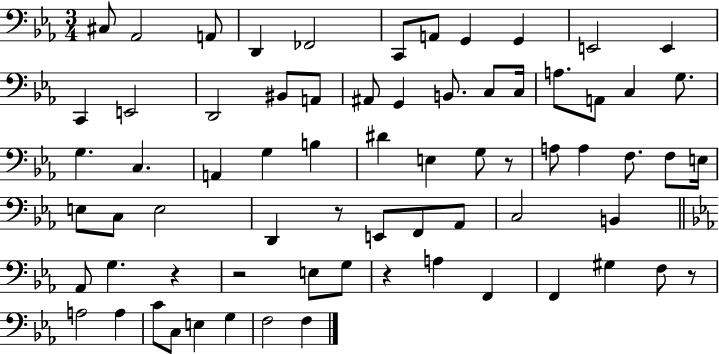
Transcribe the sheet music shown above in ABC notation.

X:1
T:
M:3/4
L:1/8
K:Eb clef=bass
^C, A,,4 =A,, | D,,2 _F,,4 | C,, =A,, G,,2 G,,2 | =E,,4 =E,,2 |
C,,2 =E,,4 | D,,4 ^B,, =A,, | ^A,, G,,2 =B,,3/2 C, C,/2 | =A,3/2 =A,, C,2 G,3/2 |
G,3 C,3 | =A,,2 G,2 =B,2 | ^D2 =E,2 G, z | =A, =A,2 F,3/2 F, =E,/2 |
=E, C, =E,4 | D,,2 z =E,, F,, A,, | C,4 =B,,2 ||
K:Eb clef=bass
A,, G,3 z2 | z4 =E, G, | z2 =A,2 F,,2 | F,,2 ^G,2 F, z |
=A,4 =A,2 | C C, =E,2 G,2 | F,4 F,2 |]